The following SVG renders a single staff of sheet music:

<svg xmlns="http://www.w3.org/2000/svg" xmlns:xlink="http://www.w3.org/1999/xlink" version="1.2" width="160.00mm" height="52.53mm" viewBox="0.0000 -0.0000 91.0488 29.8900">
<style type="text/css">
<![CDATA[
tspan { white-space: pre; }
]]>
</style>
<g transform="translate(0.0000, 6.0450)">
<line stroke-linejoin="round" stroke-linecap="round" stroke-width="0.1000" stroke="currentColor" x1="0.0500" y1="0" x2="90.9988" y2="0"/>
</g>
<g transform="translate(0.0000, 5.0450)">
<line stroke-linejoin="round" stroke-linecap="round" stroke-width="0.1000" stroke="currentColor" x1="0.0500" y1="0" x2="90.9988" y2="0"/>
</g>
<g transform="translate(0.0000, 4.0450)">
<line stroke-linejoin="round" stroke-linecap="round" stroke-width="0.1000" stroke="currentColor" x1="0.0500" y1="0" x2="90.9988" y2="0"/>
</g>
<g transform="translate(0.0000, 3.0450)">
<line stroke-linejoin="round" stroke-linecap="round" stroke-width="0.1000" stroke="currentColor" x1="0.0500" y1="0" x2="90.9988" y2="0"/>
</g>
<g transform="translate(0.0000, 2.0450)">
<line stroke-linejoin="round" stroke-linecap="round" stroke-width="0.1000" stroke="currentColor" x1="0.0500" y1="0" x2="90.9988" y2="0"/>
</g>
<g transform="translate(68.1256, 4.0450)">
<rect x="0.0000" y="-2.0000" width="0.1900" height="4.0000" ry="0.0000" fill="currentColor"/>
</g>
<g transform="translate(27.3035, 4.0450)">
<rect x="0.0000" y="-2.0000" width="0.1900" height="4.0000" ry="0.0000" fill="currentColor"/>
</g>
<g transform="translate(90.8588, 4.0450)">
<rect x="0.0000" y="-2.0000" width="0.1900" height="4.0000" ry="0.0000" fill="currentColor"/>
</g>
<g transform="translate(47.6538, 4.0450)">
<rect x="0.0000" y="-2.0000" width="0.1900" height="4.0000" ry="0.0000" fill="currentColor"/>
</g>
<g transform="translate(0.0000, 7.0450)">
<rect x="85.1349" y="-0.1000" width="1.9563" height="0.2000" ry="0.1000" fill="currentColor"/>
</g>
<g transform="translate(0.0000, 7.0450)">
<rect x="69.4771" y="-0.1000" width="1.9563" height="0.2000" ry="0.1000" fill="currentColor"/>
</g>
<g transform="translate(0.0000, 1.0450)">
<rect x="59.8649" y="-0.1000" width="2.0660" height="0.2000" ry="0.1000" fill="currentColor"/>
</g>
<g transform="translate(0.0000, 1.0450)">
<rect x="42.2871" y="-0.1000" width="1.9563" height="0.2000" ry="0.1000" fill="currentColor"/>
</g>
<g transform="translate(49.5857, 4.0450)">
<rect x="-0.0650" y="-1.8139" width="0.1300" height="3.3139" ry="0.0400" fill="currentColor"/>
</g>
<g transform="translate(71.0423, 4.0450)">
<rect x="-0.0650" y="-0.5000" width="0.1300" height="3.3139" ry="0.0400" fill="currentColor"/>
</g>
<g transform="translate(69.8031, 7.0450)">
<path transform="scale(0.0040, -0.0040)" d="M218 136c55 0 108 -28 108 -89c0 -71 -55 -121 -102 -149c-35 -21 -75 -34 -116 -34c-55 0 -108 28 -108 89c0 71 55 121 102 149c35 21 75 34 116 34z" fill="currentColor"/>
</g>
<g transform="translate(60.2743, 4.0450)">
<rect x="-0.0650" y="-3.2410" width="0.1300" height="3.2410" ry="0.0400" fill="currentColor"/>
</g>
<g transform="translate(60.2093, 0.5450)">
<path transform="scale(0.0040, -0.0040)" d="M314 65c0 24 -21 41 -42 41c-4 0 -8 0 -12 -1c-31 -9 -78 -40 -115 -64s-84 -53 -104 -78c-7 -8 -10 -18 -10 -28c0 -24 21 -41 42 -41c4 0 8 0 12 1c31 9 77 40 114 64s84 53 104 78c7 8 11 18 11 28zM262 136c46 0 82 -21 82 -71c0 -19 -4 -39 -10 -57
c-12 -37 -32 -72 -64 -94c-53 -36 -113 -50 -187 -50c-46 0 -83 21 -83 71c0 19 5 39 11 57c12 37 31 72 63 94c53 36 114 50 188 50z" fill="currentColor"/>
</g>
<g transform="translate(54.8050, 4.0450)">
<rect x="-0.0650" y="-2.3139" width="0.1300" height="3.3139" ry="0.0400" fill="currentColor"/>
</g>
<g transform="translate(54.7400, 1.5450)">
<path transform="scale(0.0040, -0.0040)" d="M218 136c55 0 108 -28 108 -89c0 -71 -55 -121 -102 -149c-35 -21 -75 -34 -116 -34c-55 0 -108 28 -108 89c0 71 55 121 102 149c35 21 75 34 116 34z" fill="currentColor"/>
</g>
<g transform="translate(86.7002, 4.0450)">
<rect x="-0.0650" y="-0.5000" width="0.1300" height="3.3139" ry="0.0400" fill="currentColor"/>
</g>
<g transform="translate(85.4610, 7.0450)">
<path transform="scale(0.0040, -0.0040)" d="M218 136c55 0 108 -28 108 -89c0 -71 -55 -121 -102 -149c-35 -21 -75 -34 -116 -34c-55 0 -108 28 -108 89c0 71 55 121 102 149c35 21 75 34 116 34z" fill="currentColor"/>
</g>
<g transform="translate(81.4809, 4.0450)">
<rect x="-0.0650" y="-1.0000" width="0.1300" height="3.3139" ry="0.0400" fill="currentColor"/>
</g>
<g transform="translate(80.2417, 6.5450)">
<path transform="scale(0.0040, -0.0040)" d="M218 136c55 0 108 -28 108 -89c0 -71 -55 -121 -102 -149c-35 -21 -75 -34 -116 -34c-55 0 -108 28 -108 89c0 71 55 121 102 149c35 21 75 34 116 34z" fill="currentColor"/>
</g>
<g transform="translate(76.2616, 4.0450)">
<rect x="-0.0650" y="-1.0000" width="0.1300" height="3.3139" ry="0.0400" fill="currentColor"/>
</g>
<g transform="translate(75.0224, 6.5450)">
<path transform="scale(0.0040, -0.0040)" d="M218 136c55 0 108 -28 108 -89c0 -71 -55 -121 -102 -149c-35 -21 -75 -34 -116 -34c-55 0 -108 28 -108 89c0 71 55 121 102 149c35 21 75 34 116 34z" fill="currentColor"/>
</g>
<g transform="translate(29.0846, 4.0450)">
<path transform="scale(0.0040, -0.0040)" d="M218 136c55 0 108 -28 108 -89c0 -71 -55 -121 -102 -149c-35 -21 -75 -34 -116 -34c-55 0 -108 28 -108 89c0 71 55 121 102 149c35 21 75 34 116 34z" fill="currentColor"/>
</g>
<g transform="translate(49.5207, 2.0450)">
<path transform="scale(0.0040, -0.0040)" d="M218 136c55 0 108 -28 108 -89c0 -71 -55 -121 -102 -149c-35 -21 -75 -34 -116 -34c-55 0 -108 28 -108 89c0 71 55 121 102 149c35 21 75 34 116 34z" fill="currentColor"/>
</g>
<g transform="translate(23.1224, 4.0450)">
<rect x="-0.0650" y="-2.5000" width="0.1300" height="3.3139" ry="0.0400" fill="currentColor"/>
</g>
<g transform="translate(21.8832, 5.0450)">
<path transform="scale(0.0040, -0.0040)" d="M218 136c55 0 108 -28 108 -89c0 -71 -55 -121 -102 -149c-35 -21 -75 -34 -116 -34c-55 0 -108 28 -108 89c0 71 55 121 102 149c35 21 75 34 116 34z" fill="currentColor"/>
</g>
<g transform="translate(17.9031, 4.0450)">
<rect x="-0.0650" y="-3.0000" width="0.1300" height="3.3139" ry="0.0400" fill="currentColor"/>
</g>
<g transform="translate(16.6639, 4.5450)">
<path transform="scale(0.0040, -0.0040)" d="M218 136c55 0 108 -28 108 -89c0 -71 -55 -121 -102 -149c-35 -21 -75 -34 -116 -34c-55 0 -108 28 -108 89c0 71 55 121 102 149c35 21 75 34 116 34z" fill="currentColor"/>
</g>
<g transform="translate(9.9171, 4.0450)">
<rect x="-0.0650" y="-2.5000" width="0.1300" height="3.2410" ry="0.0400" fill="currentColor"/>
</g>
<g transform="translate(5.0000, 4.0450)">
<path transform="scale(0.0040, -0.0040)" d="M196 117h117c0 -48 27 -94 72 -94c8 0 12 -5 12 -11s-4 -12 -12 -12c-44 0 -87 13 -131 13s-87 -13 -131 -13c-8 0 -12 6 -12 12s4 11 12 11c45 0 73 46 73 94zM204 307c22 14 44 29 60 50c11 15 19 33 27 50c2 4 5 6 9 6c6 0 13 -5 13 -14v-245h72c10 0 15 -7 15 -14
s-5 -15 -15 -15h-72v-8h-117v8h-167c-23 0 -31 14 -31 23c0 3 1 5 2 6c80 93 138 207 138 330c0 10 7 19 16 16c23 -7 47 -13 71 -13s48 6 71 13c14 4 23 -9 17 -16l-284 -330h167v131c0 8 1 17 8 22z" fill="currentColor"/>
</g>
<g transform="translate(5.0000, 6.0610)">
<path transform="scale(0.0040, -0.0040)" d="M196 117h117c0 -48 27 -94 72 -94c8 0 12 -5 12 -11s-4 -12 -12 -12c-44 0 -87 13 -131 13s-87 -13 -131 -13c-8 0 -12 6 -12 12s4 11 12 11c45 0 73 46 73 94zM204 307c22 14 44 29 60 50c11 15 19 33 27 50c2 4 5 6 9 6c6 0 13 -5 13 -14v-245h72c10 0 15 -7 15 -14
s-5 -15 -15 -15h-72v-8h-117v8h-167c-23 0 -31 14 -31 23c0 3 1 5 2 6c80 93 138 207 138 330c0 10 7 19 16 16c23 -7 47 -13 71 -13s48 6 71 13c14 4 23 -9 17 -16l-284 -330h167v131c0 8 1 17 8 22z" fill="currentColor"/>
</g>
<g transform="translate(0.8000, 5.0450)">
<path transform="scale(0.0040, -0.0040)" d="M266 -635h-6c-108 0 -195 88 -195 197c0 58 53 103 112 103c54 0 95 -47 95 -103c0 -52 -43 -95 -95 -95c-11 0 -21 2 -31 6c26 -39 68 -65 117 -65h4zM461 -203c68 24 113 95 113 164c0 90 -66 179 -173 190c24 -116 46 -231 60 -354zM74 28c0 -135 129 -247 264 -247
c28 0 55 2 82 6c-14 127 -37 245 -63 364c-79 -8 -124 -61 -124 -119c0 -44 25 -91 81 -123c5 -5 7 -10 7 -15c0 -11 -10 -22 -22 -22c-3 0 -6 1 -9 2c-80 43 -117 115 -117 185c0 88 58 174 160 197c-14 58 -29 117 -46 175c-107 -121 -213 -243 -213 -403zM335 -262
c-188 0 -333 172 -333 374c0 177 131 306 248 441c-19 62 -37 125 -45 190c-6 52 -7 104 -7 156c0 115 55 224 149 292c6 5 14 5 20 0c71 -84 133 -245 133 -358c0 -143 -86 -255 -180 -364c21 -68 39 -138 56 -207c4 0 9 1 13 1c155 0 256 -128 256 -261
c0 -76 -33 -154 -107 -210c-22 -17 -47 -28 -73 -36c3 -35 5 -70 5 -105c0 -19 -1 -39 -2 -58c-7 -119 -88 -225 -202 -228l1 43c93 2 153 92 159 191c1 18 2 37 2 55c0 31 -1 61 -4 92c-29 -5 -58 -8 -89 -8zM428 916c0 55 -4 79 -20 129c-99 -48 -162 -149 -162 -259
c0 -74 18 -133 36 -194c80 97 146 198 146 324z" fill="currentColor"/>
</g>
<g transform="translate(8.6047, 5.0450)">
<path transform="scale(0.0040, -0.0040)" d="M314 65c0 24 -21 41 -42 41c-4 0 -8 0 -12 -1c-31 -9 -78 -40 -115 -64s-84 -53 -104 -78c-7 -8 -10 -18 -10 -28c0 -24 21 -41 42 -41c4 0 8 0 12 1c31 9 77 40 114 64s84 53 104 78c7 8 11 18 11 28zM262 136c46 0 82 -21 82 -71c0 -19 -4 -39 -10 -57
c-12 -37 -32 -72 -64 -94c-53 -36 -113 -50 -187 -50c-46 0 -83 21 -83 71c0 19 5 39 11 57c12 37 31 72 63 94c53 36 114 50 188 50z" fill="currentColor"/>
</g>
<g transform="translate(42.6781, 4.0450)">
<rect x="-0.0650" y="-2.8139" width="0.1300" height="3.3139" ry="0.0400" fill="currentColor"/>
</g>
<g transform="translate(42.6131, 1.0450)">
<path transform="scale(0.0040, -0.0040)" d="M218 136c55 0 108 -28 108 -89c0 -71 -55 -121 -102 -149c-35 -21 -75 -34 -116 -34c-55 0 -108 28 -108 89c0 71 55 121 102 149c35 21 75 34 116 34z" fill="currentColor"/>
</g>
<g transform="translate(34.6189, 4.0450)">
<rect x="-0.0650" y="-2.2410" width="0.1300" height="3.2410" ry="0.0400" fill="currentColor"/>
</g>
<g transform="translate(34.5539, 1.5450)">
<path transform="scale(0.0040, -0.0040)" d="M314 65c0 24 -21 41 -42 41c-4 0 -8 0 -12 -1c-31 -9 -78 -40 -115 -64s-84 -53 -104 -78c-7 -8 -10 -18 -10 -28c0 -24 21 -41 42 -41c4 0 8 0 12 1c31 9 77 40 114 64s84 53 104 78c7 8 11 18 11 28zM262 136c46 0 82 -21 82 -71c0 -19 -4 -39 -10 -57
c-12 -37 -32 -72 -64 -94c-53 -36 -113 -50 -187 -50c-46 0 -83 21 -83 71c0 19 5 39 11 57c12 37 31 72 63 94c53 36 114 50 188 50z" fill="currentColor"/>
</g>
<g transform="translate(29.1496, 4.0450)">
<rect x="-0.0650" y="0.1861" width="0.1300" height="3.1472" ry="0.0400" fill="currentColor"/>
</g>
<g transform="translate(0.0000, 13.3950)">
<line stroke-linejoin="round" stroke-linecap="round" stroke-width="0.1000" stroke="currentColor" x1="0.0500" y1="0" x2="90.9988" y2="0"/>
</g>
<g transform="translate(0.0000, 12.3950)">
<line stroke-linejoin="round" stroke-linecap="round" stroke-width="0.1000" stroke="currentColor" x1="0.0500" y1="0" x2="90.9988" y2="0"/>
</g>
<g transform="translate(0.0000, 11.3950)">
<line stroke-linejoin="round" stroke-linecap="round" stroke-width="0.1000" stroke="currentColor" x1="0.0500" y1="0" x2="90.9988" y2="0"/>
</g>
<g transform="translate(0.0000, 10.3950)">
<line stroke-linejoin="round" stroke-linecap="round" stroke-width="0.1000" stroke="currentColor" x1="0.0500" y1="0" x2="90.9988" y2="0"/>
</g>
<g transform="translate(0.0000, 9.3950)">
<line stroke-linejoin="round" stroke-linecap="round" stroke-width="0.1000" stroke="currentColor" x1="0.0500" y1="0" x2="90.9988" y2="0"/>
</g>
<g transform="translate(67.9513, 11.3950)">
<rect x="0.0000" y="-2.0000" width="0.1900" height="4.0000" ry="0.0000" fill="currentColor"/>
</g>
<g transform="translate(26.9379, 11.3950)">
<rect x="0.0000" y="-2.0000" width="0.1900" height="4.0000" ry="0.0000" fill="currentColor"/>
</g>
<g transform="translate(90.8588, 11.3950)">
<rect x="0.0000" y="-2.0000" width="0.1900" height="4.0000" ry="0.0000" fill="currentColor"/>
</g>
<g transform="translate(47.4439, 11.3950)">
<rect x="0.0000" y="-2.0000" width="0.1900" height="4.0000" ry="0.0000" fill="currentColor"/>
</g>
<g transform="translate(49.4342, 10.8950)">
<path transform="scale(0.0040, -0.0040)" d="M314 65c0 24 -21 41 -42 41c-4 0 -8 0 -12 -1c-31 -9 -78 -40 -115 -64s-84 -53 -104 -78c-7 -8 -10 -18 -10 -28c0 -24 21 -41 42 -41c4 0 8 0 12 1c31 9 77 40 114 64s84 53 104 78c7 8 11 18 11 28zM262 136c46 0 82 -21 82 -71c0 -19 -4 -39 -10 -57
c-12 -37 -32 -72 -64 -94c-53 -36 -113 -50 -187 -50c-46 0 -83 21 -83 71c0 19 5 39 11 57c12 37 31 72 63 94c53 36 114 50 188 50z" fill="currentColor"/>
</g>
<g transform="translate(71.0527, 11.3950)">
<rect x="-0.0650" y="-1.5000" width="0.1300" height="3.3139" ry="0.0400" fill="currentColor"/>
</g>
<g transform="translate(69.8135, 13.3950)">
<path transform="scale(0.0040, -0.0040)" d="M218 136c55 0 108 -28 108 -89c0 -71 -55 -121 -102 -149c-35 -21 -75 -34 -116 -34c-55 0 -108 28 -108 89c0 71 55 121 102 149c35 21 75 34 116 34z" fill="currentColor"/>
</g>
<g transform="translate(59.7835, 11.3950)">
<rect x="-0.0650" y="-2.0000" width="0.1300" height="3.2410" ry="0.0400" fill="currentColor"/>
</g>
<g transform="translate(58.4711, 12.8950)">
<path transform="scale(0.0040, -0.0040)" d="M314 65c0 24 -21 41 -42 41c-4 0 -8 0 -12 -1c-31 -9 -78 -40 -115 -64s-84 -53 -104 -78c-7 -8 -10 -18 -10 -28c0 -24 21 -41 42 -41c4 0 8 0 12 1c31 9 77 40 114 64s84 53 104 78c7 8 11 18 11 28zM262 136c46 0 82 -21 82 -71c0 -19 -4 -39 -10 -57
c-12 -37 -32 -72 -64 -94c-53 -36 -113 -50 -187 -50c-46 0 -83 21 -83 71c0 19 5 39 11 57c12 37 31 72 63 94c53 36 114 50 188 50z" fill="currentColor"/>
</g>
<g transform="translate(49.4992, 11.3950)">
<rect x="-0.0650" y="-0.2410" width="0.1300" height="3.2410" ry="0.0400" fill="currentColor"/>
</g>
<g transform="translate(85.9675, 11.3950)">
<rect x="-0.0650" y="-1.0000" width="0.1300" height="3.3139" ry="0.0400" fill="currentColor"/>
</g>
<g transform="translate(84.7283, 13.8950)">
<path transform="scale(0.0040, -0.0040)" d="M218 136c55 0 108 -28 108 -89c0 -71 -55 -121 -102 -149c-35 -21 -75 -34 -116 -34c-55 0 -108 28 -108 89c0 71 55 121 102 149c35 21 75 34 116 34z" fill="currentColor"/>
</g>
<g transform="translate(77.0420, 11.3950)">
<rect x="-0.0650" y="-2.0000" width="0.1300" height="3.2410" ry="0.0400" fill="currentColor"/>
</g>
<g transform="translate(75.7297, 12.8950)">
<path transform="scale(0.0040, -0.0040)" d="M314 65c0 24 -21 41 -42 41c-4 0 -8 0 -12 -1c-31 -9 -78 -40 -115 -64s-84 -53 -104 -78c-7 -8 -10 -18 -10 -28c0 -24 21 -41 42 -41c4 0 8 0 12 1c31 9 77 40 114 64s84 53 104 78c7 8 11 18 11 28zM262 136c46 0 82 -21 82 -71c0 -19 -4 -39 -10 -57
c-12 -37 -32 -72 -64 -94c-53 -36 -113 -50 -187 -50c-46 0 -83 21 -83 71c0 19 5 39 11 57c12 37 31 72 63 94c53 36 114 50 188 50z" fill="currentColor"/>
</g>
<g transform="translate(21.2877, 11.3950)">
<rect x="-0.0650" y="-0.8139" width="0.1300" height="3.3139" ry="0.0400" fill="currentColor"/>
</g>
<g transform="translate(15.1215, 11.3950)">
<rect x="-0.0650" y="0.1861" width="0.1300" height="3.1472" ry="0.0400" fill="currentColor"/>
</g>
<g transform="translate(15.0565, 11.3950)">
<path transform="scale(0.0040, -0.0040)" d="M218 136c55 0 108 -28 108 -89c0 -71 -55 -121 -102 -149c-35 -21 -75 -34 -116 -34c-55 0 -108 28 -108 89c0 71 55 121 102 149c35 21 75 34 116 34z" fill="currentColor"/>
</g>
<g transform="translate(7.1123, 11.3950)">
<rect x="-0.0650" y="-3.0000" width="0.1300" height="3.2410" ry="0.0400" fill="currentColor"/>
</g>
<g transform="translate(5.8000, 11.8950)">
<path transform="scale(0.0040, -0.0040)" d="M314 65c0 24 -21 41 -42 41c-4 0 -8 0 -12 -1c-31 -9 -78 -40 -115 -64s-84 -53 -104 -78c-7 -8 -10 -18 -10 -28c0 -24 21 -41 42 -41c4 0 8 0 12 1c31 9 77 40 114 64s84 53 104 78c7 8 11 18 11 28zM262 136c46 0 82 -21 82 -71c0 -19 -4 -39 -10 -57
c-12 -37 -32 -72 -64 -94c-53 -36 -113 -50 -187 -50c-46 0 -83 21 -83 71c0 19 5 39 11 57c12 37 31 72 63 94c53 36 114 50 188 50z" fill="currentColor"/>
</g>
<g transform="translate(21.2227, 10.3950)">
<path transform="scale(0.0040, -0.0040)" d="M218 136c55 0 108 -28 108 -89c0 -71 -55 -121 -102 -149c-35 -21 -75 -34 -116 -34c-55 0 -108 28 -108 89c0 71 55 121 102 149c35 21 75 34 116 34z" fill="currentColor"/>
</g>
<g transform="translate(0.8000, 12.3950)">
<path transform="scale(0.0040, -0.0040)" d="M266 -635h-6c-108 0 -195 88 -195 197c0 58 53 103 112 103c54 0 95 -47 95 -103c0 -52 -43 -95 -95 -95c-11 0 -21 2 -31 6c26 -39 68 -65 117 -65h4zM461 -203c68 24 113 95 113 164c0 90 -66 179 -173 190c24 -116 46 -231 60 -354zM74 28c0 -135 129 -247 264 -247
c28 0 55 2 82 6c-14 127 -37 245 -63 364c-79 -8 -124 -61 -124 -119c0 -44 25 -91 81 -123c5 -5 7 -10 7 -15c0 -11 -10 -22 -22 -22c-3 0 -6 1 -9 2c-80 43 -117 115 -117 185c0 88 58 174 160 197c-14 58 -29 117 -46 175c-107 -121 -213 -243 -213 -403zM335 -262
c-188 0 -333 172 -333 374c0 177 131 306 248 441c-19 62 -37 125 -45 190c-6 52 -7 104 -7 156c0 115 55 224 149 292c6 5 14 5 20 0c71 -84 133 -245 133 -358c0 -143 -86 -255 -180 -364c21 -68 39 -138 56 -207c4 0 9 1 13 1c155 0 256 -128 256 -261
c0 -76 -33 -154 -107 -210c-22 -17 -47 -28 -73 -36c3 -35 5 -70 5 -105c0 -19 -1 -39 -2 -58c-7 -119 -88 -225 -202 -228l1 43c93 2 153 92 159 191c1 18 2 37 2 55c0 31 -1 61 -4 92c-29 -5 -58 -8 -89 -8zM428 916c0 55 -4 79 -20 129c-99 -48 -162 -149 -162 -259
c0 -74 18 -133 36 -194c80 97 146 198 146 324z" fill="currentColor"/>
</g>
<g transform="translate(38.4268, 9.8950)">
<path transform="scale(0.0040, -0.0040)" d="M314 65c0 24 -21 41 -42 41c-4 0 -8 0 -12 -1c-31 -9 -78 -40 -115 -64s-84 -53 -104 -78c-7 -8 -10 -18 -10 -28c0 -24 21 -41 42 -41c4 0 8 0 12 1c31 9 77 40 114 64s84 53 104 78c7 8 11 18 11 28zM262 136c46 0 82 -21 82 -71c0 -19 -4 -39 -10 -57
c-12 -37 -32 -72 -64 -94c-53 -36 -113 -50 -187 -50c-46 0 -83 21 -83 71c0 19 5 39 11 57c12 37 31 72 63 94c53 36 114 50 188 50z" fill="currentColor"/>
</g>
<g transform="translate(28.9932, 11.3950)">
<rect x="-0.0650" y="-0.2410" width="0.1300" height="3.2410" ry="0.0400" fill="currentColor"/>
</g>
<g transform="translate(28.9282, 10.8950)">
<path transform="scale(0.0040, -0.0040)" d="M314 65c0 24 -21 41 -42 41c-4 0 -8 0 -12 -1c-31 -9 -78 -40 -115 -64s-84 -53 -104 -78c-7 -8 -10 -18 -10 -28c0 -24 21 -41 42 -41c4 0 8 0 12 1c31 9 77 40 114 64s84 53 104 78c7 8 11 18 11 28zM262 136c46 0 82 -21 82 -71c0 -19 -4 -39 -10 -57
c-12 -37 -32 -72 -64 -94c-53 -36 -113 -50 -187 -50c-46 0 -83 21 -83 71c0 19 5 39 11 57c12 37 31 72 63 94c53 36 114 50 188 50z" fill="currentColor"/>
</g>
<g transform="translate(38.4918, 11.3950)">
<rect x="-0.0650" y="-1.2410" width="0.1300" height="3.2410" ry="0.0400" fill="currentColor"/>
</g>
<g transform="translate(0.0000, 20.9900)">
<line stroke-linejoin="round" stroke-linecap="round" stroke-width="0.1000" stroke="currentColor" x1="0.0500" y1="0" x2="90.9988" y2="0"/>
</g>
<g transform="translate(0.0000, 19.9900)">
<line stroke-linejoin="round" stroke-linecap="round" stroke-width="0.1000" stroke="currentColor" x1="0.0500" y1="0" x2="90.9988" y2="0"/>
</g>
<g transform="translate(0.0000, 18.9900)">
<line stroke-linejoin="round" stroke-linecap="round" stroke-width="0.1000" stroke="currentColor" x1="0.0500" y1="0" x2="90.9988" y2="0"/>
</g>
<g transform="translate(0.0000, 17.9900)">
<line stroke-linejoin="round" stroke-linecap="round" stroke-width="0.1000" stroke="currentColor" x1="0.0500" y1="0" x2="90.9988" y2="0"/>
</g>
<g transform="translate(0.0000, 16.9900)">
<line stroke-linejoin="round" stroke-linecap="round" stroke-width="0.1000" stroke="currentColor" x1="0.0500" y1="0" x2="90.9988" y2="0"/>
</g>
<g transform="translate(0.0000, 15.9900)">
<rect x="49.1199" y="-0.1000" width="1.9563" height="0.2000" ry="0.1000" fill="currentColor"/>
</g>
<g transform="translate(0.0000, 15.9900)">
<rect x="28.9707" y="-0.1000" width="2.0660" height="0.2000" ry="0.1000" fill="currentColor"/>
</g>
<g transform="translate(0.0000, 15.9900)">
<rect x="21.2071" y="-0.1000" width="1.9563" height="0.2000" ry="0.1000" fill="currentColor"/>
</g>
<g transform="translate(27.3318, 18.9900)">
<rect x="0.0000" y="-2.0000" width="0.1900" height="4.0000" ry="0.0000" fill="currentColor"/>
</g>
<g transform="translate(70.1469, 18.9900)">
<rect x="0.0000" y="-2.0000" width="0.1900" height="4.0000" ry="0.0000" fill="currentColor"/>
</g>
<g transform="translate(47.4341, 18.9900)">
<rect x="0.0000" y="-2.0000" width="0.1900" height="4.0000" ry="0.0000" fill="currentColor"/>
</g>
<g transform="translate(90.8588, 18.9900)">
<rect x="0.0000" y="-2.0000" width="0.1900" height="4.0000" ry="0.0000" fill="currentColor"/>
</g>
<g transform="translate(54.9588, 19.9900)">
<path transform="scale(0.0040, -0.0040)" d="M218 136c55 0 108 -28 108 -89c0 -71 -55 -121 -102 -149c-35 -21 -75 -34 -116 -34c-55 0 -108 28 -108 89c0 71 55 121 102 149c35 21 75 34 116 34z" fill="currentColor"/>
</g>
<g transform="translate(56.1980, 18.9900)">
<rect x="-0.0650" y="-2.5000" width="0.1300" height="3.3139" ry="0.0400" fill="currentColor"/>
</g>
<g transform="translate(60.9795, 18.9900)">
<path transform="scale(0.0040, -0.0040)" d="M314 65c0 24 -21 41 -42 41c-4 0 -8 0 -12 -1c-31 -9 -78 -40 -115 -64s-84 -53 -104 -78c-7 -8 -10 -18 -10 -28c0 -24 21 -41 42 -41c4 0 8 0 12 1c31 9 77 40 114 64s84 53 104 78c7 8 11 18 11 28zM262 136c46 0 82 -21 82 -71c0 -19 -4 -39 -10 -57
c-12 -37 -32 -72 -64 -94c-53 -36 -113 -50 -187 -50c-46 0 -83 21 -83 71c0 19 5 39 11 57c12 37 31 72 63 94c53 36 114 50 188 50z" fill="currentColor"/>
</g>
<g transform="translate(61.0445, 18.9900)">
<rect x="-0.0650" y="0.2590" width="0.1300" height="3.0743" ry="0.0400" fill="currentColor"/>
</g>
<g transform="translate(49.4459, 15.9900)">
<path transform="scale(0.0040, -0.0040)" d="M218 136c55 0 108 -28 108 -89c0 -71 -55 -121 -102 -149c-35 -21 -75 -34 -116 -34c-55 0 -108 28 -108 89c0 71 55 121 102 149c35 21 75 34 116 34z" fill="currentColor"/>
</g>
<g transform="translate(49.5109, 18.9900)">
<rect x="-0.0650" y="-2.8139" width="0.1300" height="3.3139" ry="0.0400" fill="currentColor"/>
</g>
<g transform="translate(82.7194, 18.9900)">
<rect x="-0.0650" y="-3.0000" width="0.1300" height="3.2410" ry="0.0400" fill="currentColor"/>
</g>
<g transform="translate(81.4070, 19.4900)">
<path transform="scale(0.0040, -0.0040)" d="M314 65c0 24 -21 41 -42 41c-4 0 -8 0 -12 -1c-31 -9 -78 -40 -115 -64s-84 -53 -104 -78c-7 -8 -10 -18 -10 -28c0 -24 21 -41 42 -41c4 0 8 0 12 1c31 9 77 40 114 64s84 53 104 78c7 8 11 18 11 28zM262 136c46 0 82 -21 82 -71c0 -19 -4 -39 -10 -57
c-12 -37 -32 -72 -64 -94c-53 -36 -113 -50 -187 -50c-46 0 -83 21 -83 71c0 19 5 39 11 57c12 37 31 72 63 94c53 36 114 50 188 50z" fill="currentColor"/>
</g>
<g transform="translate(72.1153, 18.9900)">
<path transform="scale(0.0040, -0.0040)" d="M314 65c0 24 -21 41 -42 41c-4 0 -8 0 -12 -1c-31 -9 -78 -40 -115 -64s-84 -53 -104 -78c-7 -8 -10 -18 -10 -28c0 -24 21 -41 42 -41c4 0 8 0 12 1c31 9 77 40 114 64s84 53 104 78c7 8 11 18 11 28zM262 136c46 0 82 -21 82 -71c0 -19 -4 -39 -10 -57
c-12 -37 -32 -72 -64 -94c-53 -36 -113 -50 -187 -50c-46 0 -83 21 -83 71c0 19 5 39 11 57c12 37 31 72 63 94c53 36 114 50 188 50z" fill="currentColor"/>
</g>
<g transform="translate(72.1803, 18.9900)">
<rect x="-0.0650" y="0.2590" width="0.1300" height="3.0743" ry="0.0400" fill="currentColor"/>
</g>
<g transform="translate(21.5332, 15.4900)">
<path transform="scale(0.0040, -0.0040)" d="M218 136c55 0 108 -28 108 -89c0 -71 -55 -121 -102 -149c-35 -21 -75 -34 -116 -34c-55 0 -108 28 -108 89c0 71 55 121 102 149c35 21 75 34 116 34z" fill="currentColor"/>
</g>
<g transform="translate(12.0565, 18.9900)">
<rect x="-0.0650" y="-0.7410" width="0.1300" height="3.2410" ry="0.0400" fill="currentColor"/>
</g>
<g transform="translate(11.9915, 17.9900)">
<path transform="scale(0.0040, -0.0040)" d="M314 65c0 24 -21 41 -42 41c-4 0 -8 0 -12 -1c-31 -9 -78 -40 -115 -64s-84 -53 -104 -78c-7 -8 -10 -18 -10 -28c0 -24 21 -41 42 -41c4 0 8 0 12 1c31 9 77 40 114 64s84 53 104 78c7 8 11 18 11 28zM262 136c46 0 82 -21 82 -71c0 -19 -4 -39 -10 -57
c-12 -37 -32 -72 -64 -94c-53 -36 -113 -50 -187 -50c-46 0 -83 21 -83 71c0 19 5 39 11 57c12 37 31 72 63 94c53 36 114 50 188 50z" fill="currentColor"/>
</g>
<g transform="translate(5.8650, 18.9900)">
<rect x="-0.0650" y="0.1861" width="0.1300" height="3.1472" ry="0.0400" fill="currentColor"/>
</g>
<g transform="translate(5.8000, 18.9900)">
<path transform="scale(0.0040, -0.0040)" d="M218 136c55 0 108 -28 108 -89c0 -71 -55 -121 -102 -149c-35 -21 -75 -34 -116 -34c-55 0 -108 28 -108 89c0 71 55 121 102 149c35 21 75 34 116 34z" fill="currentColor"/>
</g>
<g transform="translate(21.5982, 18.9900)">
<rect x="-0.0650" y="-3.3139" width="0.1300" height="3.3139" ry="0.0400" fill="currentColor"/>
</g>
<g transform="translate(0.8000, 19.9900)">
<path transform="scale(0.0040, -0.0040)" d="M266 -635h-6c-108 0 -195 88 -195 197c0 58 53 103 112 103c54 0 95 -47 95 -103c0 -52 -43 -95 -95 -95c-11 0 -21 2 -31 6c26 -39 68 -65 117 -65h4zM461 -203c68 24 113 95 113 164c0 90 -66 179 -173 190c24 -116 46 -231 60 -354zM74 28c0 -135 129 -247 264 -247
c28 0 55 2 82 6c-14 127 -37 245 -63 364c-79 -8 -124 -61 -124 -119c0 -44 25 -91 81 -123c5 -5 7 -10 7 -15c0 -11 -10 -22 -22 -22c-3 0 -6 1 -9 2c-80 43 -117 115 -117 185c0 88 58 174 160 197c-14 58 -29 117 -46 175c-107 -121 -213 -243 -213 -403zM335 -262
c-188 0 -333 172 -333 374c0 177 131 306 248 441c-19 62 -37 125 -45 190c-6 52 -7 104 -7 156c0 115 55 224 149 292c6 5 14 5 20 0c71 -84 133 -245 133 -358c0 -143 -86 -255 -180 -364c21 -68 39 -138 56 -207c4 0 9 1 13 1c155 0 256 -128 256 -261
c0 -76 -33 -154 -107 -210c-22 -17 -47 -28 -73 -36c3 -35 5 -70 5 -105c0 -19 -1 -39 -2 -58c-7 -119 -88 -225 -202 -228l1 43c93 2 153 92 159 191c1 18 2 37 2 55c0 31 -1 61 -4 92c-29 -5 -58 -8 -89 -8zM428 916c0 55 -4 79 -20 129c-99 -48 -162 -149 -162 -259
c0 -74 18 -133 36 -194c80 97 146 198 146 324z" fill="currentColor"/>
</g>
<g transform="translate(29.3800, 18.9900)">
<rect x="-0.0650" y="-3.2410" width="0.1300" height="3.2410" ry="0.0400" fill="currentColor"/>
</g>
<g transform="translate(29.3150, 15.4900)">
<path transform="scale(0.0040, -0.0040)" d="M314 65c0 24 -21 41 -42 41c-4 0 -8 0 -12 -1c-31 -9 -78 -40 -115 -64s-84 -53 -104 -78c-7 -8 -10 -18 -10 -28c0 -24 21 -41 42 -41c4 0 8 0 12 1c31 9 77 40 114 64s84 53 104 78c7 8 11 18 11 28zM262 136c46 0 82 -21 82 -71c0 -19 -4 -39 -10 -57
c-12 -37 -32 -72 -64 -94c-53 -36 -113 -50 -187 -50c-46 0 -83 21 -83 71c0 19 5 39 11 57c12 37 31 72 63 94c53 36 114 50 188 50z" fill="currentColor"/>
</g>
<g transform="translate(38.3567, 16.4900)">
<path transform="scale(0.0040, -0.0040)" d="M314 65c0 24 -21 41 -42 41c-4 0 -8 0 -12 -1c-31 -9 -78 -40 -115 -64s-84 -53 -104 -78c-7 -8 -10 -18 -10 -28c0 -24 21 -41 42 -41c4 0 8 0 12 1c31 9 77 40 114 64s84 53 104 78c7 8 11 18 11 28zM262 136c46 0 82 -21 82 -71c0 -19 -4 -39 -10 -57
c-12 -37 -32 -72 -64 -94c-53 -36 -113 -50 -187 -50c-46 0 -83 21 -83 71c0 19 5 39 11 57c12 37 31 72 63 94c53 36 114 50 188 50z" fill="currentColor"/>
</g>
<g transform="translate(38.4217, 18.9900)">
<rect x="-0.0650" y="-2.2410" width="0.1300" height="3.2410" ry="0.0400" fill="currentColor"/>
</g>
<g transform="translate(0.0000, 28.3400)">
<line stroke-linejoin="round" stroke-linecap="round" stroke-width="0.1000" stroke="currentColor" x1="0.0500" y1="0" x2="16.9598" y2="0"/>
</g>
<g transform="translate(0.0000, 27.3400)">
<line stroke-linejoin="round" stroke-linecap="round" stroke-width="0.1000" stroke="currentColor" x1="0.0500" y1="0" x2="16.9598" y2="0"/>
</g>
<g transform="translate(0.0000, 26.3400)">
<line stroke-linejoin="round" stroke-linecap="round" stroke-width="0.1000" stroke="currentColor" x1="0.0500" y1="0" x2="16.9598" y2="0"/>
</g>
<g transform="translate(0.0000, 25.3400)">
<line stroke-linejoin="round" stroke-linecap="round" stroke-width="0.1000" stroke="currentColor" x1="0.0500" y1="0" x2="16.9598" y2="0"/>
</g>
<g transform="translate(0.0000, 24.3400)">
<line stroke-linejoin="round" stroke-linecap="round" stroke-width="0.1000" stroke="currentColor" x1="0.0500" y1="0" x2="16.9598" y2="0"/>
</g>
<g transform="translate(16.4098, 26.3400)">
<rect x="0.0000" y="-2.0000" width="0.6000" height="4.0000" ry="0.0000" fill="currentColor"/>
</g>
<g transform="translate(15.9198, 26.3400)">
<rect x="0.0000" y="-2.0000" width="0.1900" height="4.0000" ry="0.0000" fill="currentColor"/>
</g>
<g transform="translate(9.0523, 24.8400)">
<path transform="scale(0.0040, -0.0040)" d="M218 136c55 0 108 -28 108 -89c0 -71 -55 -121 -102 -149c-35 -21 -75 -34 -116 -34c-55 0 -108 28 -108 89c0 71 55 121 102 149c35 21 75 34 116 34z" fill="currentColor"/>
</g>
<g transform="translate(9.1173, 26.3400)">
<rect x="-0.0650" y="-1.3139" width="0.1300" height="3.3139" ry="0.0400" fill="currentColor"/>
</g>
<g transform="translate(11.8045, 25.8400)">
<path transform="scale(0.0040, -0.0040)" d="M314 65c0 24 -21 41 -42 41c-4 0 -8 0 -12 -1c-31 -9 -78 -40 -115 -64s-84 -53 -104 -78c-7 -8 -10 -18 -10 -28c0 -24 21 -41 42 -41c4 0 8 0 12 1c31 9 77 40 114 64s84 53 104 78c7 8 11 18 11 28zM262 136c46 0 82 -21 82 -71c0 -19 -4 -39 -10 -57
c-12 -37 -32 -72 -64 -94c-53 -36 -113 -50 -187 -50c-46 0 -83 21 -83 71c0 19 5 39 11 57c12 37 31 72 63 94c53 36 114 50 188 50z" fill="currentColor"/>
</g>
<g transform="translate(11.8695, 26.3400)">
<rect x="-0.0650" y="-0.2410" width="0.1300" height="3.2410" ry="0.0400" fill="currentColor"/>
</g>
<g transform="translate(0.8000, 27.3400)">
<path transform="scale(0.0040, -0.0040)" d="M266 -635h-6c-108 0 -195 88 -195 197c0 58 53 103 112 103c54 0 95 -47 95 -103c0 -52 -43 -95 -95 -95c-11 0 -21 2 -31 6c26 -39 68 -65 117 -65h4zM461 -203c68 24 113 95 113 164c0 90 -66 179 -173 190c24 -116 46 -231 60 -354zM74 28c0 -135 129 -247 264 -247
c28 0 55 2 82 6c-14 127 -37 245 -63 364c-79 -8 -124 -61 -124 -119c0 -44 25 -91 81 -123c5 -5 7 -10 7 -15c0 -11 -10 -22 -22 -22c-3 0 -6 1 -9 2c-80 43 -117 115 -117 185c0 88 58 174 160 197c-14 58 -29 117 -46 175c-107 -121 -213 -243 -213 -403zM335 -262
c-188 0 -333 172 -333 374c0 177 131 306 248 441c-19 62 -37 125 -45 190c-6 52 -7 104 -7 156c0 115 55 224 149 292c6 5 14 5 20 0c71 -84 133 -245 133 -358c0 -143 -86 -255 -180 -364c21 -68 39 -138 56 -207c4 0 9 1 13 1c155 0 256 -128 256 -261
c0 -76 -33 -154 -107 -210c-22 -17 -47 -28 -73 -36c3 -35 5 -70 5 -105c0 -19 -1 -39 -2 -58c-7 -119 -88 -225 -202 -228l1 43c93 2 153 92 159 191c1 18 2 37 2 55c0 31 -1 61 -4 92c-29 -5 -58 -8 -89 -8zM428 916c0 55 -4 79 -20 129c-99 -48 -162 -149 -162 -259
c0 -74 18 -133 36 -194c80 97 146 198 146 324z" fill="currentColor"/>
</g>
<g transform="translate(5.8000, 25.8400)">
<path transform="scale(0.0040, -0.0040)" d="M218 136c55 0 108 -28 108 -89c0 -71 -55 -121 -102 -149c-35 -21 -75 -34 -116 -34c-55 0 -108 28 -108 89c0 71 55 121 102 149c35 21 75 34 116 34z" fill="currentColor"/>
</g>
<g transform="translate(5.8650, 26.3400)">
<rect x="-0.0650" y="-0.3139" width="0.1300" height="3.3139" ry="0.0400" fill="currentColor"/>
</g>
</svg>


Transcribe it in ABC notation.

X:1
T:
M:4/4
L:1/8
K:C
G4 A2 G2 | B2 g4 a2 | f2 g2 b4 | C2 D2 D2 C2 |
A4 B2 d2 | c4 e4 | c4 F4 | E2 F4 D2 |
B2 d4 b2 | b4 g4 | a2 G2 B4 | B4 A4 |
c2 e2 c4 |]